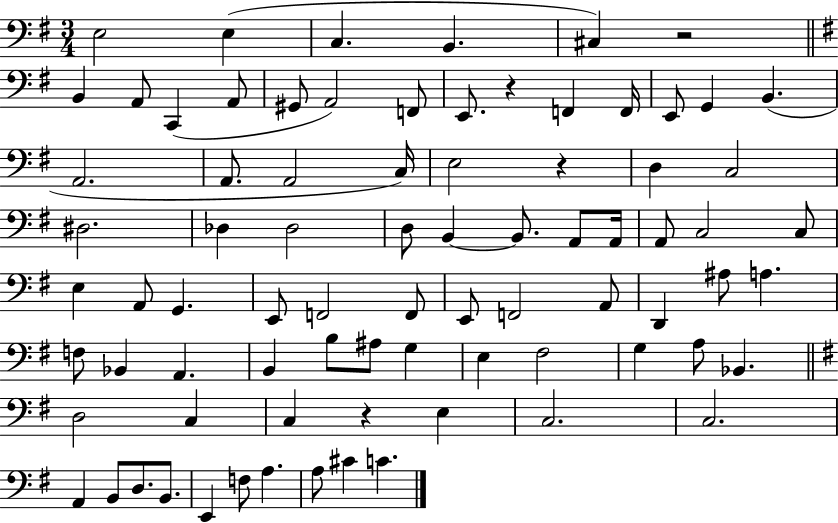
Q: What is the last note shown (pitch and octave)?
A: C4